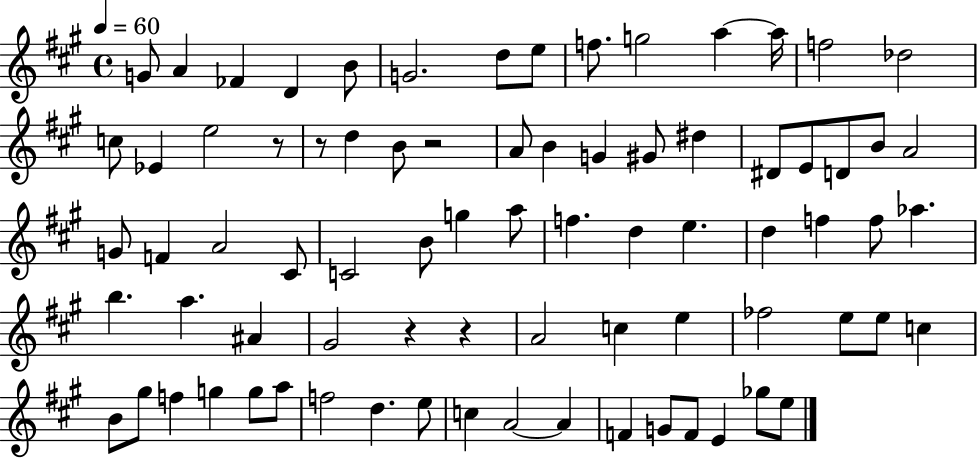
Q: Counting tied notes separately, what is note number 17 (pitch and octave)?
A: E5